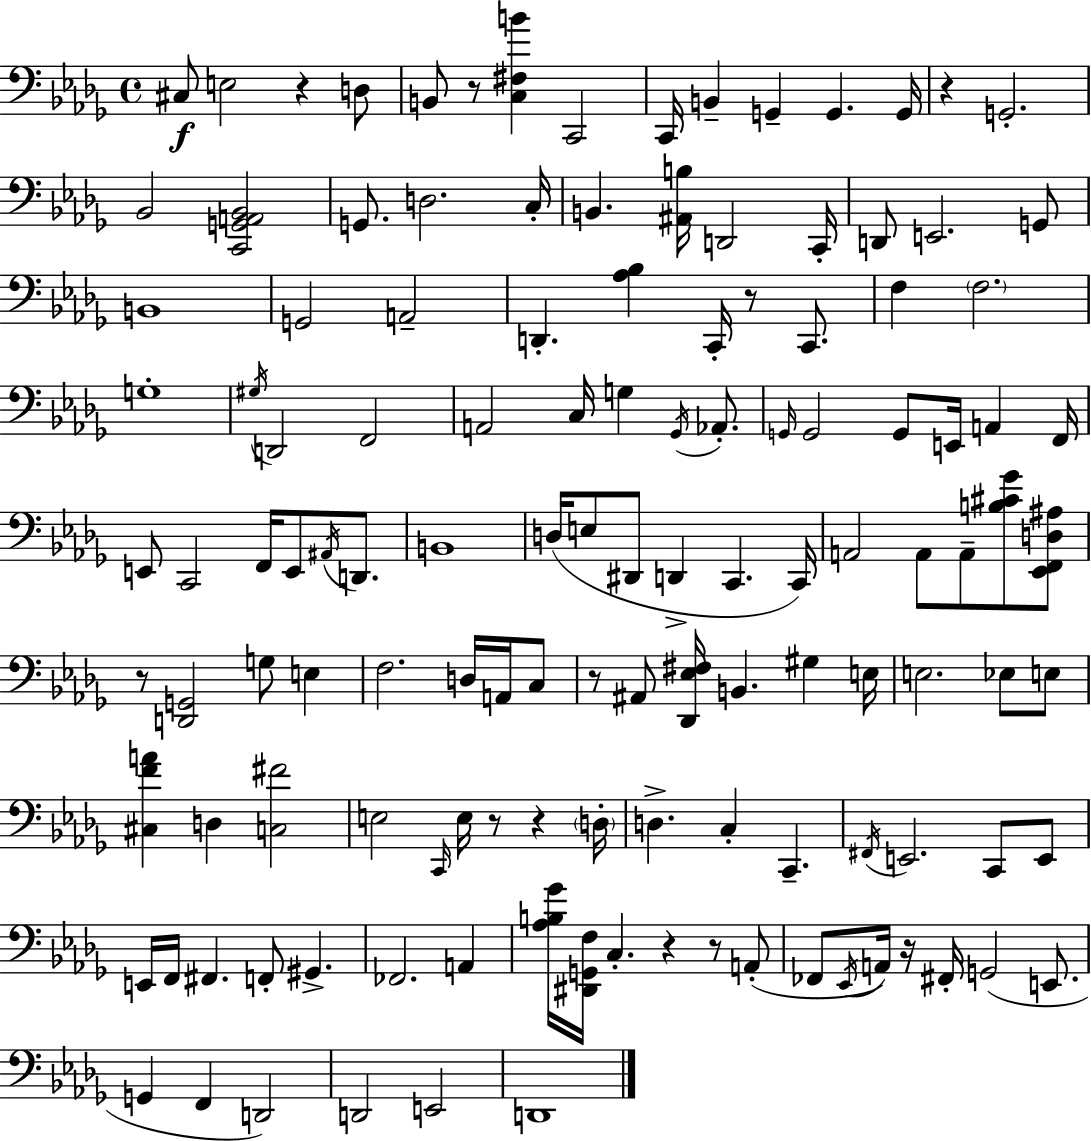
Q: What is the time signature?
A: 4/4